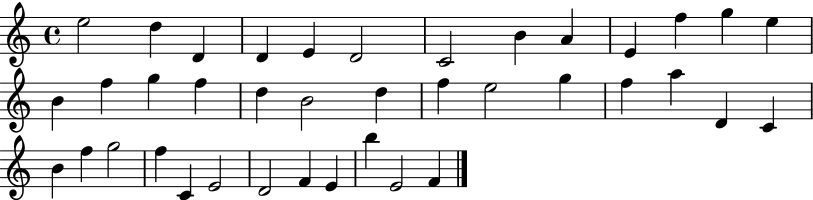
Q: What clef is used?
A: treble